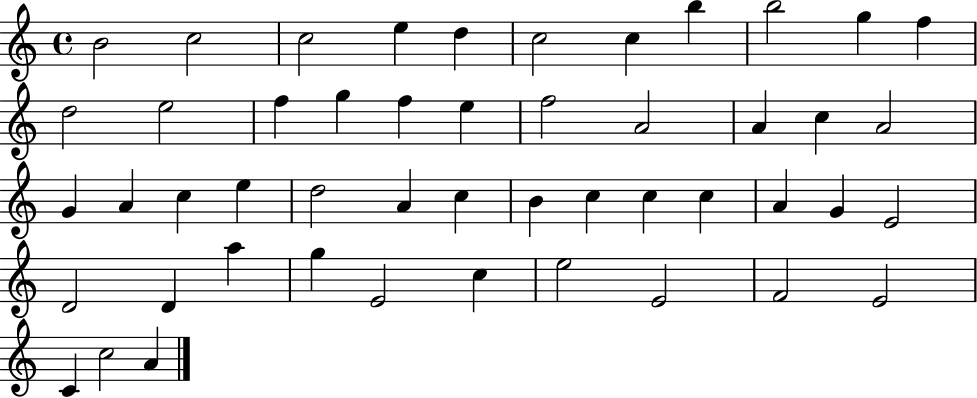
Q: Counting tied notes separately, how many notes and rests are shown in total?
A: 49